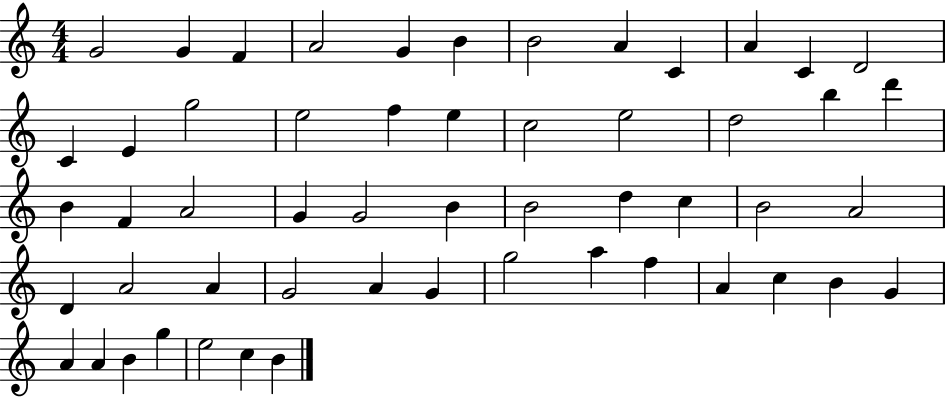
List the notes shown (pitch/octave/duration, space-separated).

G4/h G4/q F4/q A4/h G4/q B4/q B4/h A4/q C4/q A4/q C4/q D4/h C4/q E4/q G5/h E5/h F5/q E5/q C5/h E5/h D5/h B5/q D6/q B4/q F4/q A4/h G4/q G4/h B4/q B4/h D5/q C5/q B4/h A4/h D4/q A4/h A4/q G4/h A4/q G4/q G5/h A5/q F5/q A4/q C5/q B4/q G4/q A4/q A4/q B4/q G5/q E5/h C5/q B4/q